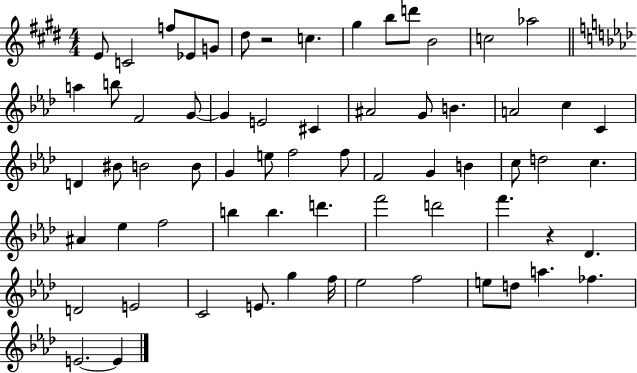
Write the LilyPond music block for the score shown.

{
  \clef treble
  \numericTimeSignature
  \time 4/4
  \key e \major
  e'8 c'2 f''8 ees'8 g'8 | dis''8 r2 c''4. | gis''4 b''8 d'''8 b'2 | c''2 aes''2 | \break \bar "||" \break \key f \minor a''4 b''8 f'2 g'8~ | g'4 e'2 cis'4 | ais'2 g'8 b'4. | a'2 c''4 c'4 | \break d'4 bis'8 b'2 b'8 | g'4 e''8 f''2 f''8 | f'2 g'4 b'4 | c''8 d''2 c''4. | \break ais'4 ees''4 f''2 | b''4 b''4. d'''4. | f'''2 d'''2 | f'''4. r4 des'4. | \break d'2 e'2 | c'2 e'8. g''4 f''16 | ees''2 f''2 | e''8 d''8 a''4. fes''4. | \break e'2.~ e'4 | \bar "|."
}